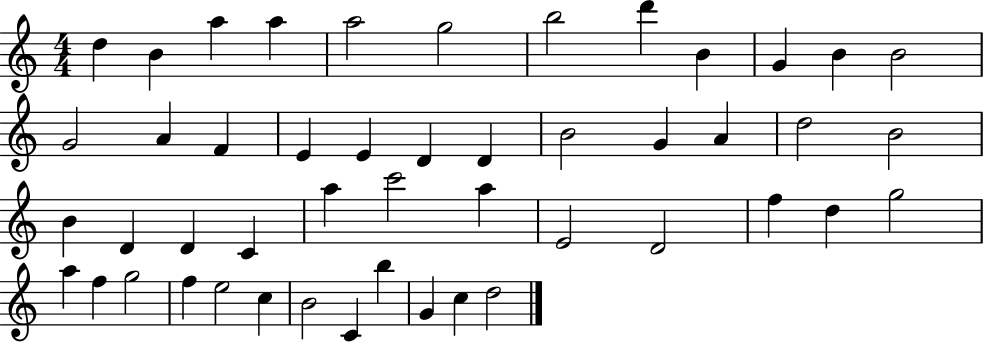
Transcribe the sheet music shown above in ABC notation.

X:1
T:
M:4/4
L:1/8
K:C
d2 B2 a2 a2 | a4 g4 | b4 d'2 B2 | G2 B2 B4 |
G4 A2 F2 | E2 E2 D2 D2 | B4 G2 A2 | d4 B4 |
B2 D2 D2 C2 | a2 c'4 a2 | E4 D4 | f2 d2 g4 |
a2 f2 g4 | f2 e4 c2 | B4 C2 b2 | G2 c2 d4 |]